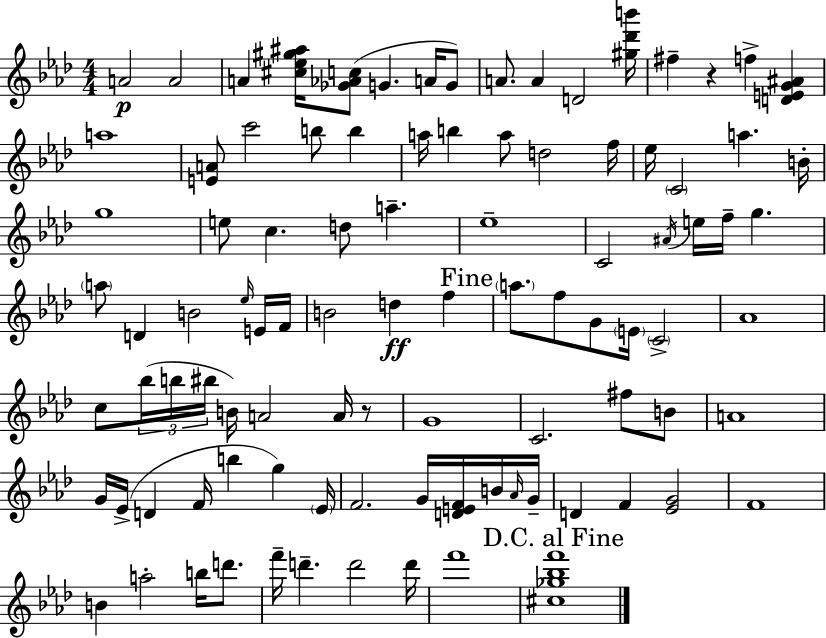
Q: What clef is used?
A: treble